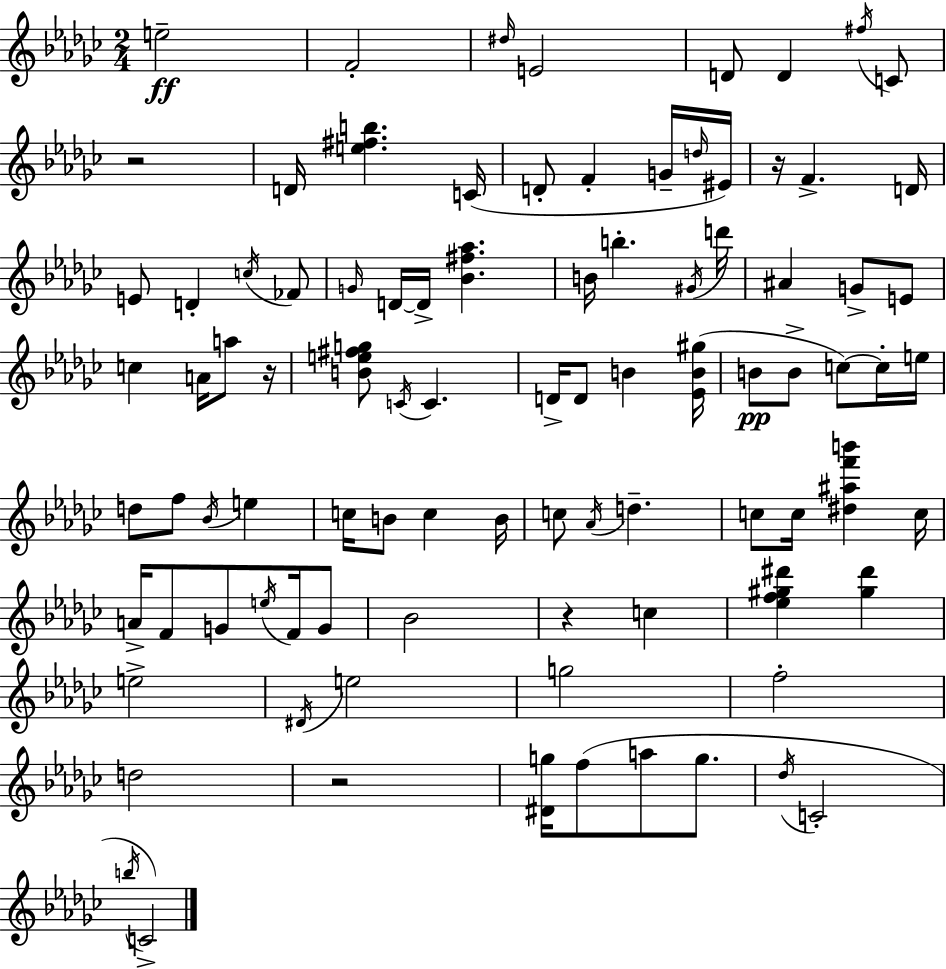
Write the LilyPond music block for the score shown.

{
  \clef treble
  \numericTimeSignature
  \time 2/4
  \key ees \minor
  e''2--\ff | f'2-. | \grace { dis''16 } e'2 | d'8 d'4 \acciaccatura { fis''16 } c'8 | \break r2 | d'16 <e'' fis'' b''>4. c'16( | d'8-. f'4-. g'16-- \grace { d''16 } eis'16) | r16 f'4.-> d'16 | \break e'8 d'4-. \acciaccatura { c''16 } fes'8 | \grace { g'16 } d'16~ d'16-> <bes' fis'' aes''>4. | b'16 b''4.-. \acciaccatura { gis'16 } d'''16 | ais'4 g'8-> e'8 | \break c''4 a'16 a''8 r16 | <b' e'' fis'' g''>8 \acciaccatura { c'16 } c'4. | d'16-> d'8 b'4 <ees' b' gis''>16( | b'8\pp b'8-> c''8~) c''16-. e''16 | \break d''8 f''8 \acciaccatura { bes'16 } e''4 | c''16 b'8 c''4 b'16 | c''8 \acciaccatura { aes'16 } d''4.-- | c''8 c''16 <dis'' ais'' f''' b'''>4 c''16 | \break a'16-> f'8 g'8 \acciaccatura { e''16 } f'16 g'8 | bes'2 | r4 c''4 | <ees'' f'' gis'' dis'''>4 <gis'' dis'''>4 | \break e''2-> | \acciaccatura { dis'16 } e''2 | g''2 | f''2-. | \break d''2 | r2 | <dis' g''>16 f''8( a''8 g''8. | \acciaccatura { des''16 } c'2-. | \break \acciaccatura { b''16 }) c'2-> | \bar "|."
}